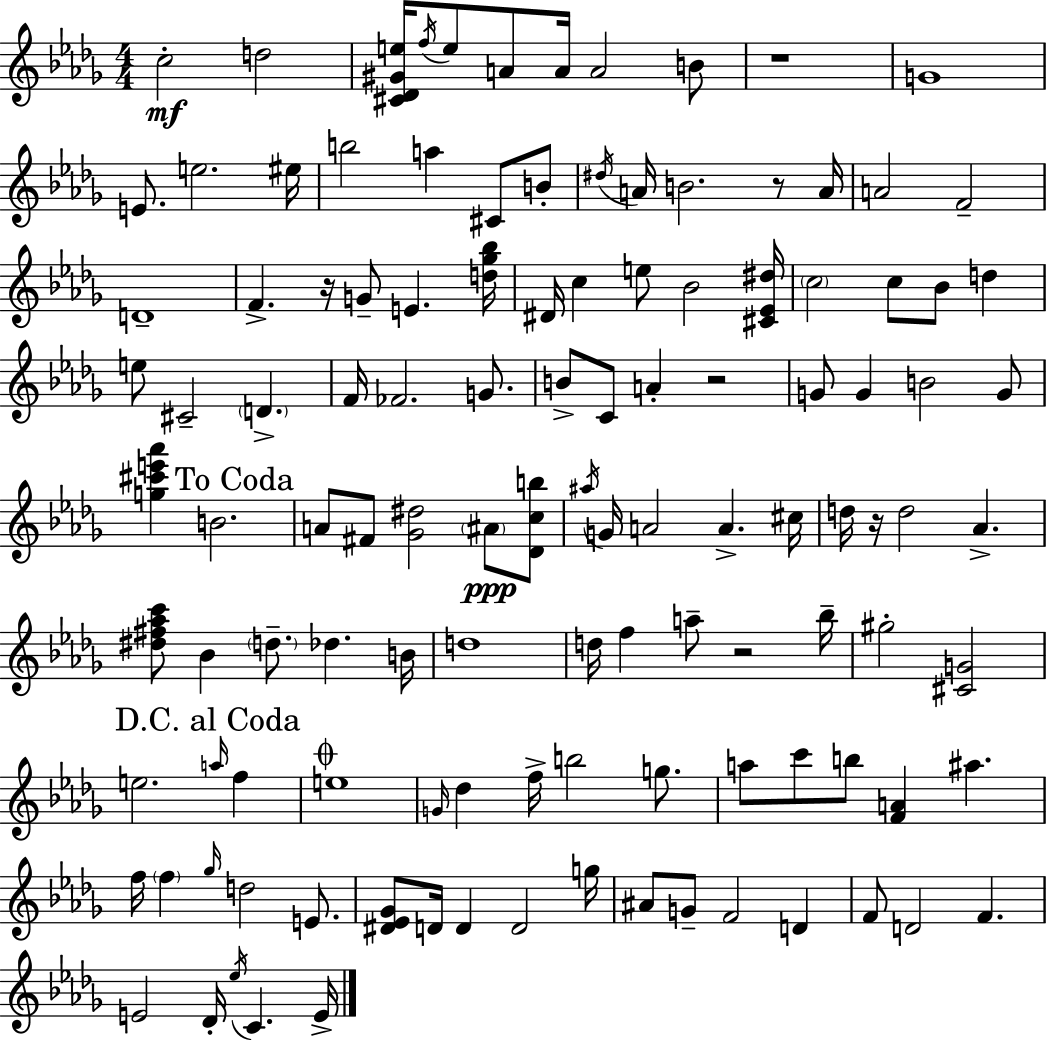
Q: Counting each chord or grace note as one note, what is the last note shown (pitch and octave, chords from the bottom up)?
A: E4